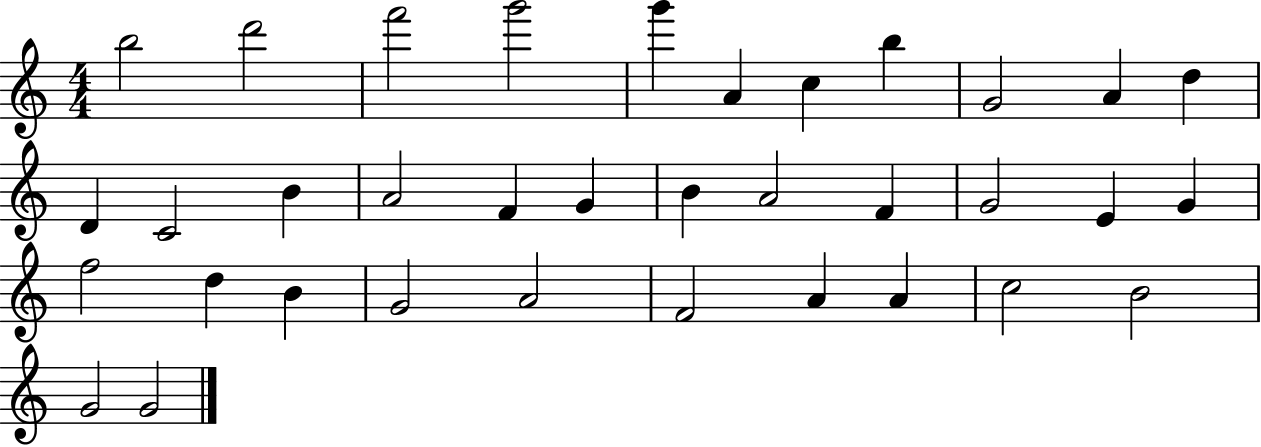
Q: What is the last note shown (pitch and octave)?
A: G4